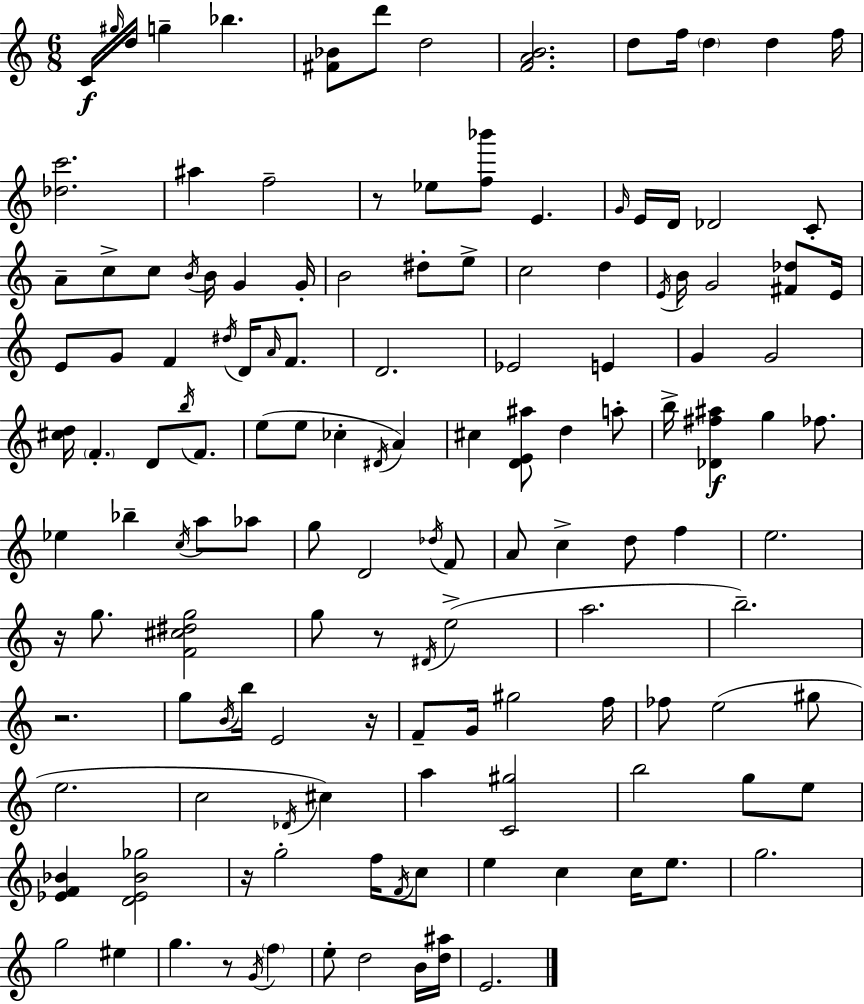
{
  \clef treble
  \numericTimeSignature
  \time 6/8
  \key a \minor
  c'16\f \grace { gis''16 } d''16 g''4-- bes''4. | <fis' bes'>8 d'''8 d''2 | <f' a' b'>2. | d''8 f''16 \parenthesize d''4 d''4 f''16 | \break <des'' c'''>2. | ais''4 f''2-- | r8 ees''8 <f'' bes'''>8 e'4. | \grace { g'16 } e'16 d'16 des'2 c'8-. | \break a'8-- c''8-> c''8 \acciaccatura { b'16 } b'16 g'4 g'16-. | b'2 dis''8-. e''8-> | c''2 d''4 | \acciaccatura { e'16 } b'16 g'2 <fis' des''>8 e'16 | \break e'8 g'8 f'4 \acciaccatura { dis''16 } d'16 \grace { a'16 } f'8. | d'2. | ees'2 e'4 | g'4 g'2 | \break <cis'' d''>16 \parenthesize f'4.-. d'8 \acciaccatura { b''16 } f'8. | e''8( e''8 ces''4-. \acciaccatura { dis'16 }) a'4 | cis''4 <d' e' ais''>8 d''4 a''8-. | b''16-> <des' fis'' ais''>4\f g''4 fes''8. | \break ees''4 bes''4-- \acciaccatura { c''16 } a''8 aes''8 | g''8 d'2 \acciaccatura { des''16 } f'8 | a'8 c''4-> d''8 f''4 | e''2. | \break r16 g''8. <f' cis'' dis'' g''>2 | g''8 r8 \acciaccatura { dis'16 }( e''2-> | a''2. | b''2.--) | \break r2. | g''8 \acciaccatura { b'16 } b''16 e'2 r16 | f'8-- g'16 gis''2 f''16 | fes''8 e''2( gis''8 | \break e''2. | c''2 \acciaccatura { des'16 } cis''4) | a''4 <c' gis''>2 | b''2 g''8 e''8 | \break <ees' f' bes'>4 <d' ees' bes' ges''>2 | r16 g''2-. f''16 \acciaccatura { f'16 } c''8 | e''4 c''4 c''16 e''8. | g''2. | \break g''2 eis''4 | g''4. r8 \acciaccatura { g'16 } \parenthesize f''4 | e''8-. d''2 b'16 <d'' ais''>16 | e'2. | \break \bar "|."
}